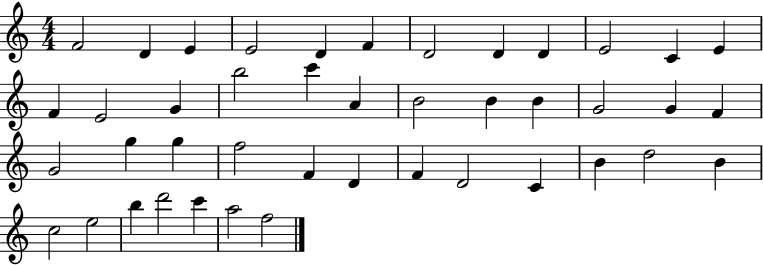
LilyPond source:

{
  \clef treble
  \numericTimeSignature
  \time 4/4
  \key c \major
  f'2 d'4 e'4 | e'2 d'4 f'4 | d'2 d'4 d'4 | e'2 c'4 e'4 | \break f'4 e'2 g'4 | b''2 c'''4 a'4 | b'2 b'4 b'4 | g'2 g'4 f'4 | \break g'2 g''4 g''4 | f''2 f'4 d'4 | f'4 d'2 c'4 | b'4 d''2 b'4 | \break c''2 e''2 | b''4 d'''2 c'''4 | a''2 f''2 | \bar "|."
}